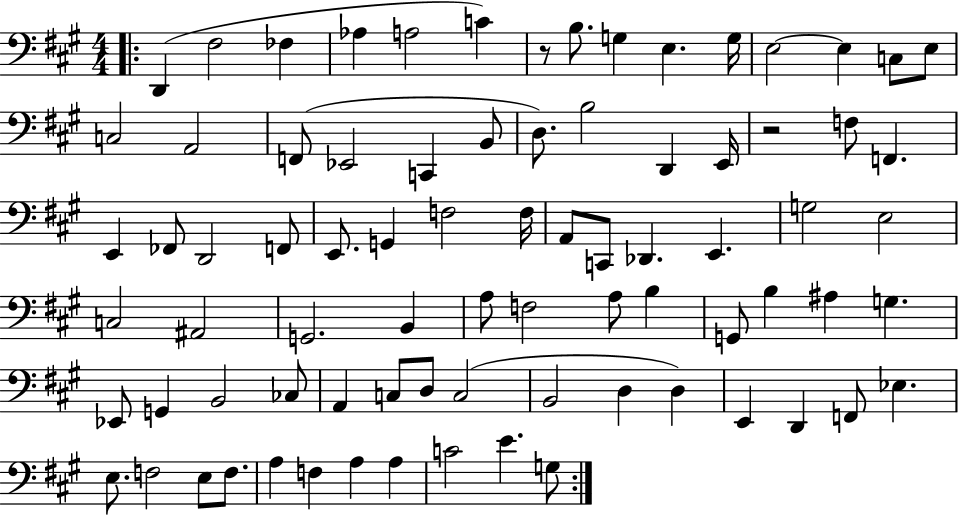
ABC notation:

X:1
T:
M:4/4
L:1/8
K:A clef=bass
|: (D,,2 F,4 _F,2 | _A,2 =A,4 =C2) | z B,3/2 =G,2 E,3 =G,/2 | E,4- E,2 =C, E, |
=C,4 A,,4 | (=F,, _E,,4 =C,,2 B,, | D,3/2) B,4 D,,2 E,,/2 | z4 =F, =F,,3 |
E,,2 _F,, D,,4 =F,, | E,,3/2 =G,,2 =F,4 =F,/2 | A,, =C,, _D,,3 E,,3 | =G,4 E,4 |
=C,4 ^A,,4 | =G,,6 B,,2 | A, =F,4 A, B,2 | =G,, B,2 ^A,2 =G,3 |
_E,, =G,,2 B,,4 _C, | A,,2 =C, D, (=C,4 | B,,4 D,2 D,2) | E,,2 D,,2 =F,, _E,3 |
E,3/2 =F,4 E, =F,3/2 | A,2 =F,2 A,2 A,2 | =C4 E3 =G, :|